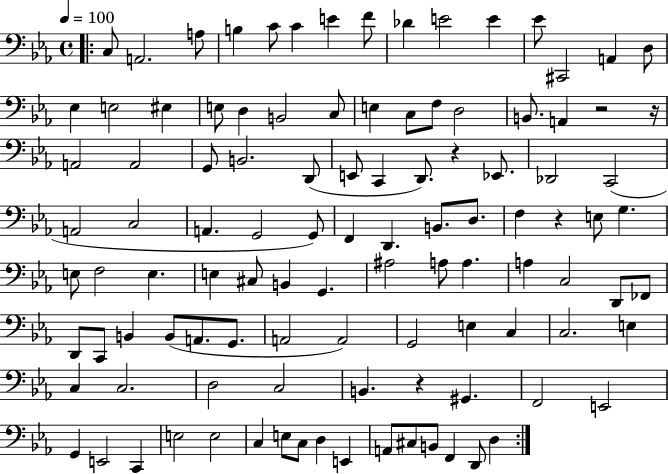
{
  \clef bass
  \time 4/4
  \defaultTimeSignature
  \key ees \major
  \tempo 4 = 100
  \repeat volta 2 { \bar ".|:" c8 a,2. a8 | b4 c'8 c'4 e'4 f'8 | des'4 e'2 e'4 | ees'8 cis,2 a,4 d8 | \break ees4 e2 eis4 | e8 d4 b,2 c8 | e4 c8 f8 d2 | b,8. a,4 r2 r16 | \break a,2 a,2 | g,8 b,2. d,8( | e,8 c,4 d,8.) r4 ees,8. | des,2 c,2( | \break a,2 c2 | a,4. g,2 g,8) | f,4 d,4. b,8. d8. | f4 r4 e8 g4. | \break e8 f2 e4. | e4 cis8 b,4 g,4. | ais2 a8 a4. | a4 c2 d,8 fes,8 | \break d,8 c,8 b,4 b,8( a,8. g,8. | a,2 a,2) | g,2 e4 c4 | c2. e4 | \break c4 c2. | d2 c2 | b,4. r4 gis,4. | f,2 e,2 | \break g,4 e,2 c,4 | e2 e2 | c4 e8 c8 d4 e,4 | a,8 cis8 b,8 f,4 d,8 d4 | \break }
}